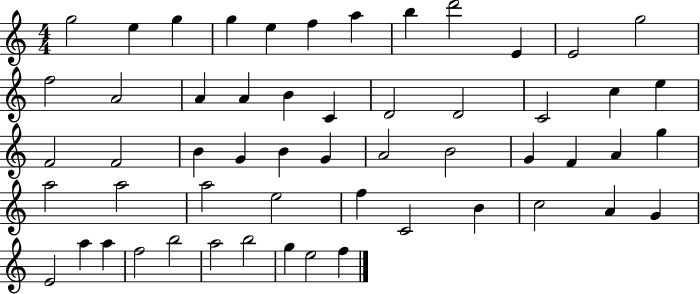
G5/h E5/q G5/q G5/q E5/q F5/q A5/q B5/q D6/h E4/q E4/h G5/h F5/h A4/h A4/q A4/q B4/q C4/q D4/h D4/h C4/h C5/q E5/q F4/h F4/h B4/q G4/q B4/q G4/q A4/h B4/h G4/q F4/q A4/q G5/q A5/h A5/h A5/h E5/h F5/q C4/h B4/q C5/h A4/q G4/q E4/h A5/q A5/q F5/h B5/h A5/h B5/h G5/q E5/h F5/q